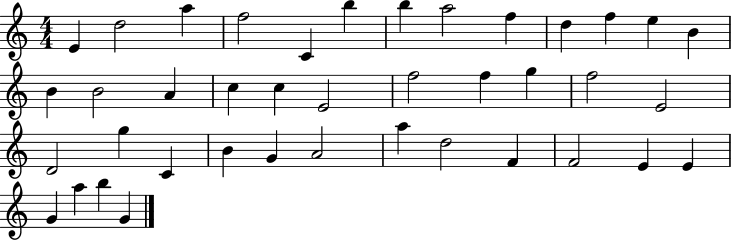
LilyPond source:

{
  \clef treble
  \numericTimeSignature
  \time 4/4
  \key c \major
  e'4 d''2 a''4 | f''2 c'4 b''4 | b''4 a''2 f''4 | d''4 f''4 e''4 b'4 | \break b'4 b'2 a'4 | c''4 c''4 e'2 | f''2 f''4 g''4 | f''2 e'2 | \break d'2 g''4 c'4 | b'4 g'4 a'2 | a''4 d''2 f'4 | f'2 e'4 e'4 | \break g'4 a''4 b''4 g'4 | \bar "|."
}